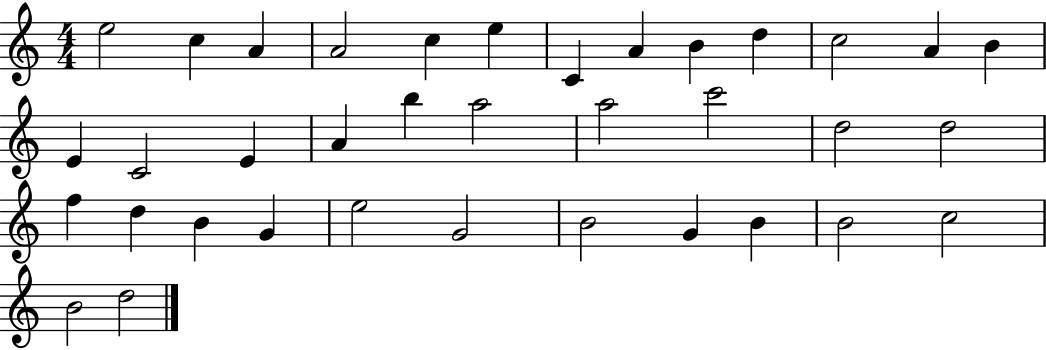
{
  \clef treble
  \numericTimeSignature
  \time 4/4
  \key c \major
  e''2 c''4 a'4 | a'2 c''4 e''4 | c'4 a'4 b'4 d''4 | c''2 a'4 b'4 | \break e'4 c'2 e'4 | a'4 b''4 a''2 | a''2 c'''2 | d''2 d''2 | \break f''4 d''4 b'4 g'4 | e''2 g'2 | b'2 g'4 b'4 | b'2 c''2 | \break b'2 d''2 | \bar "|."
}